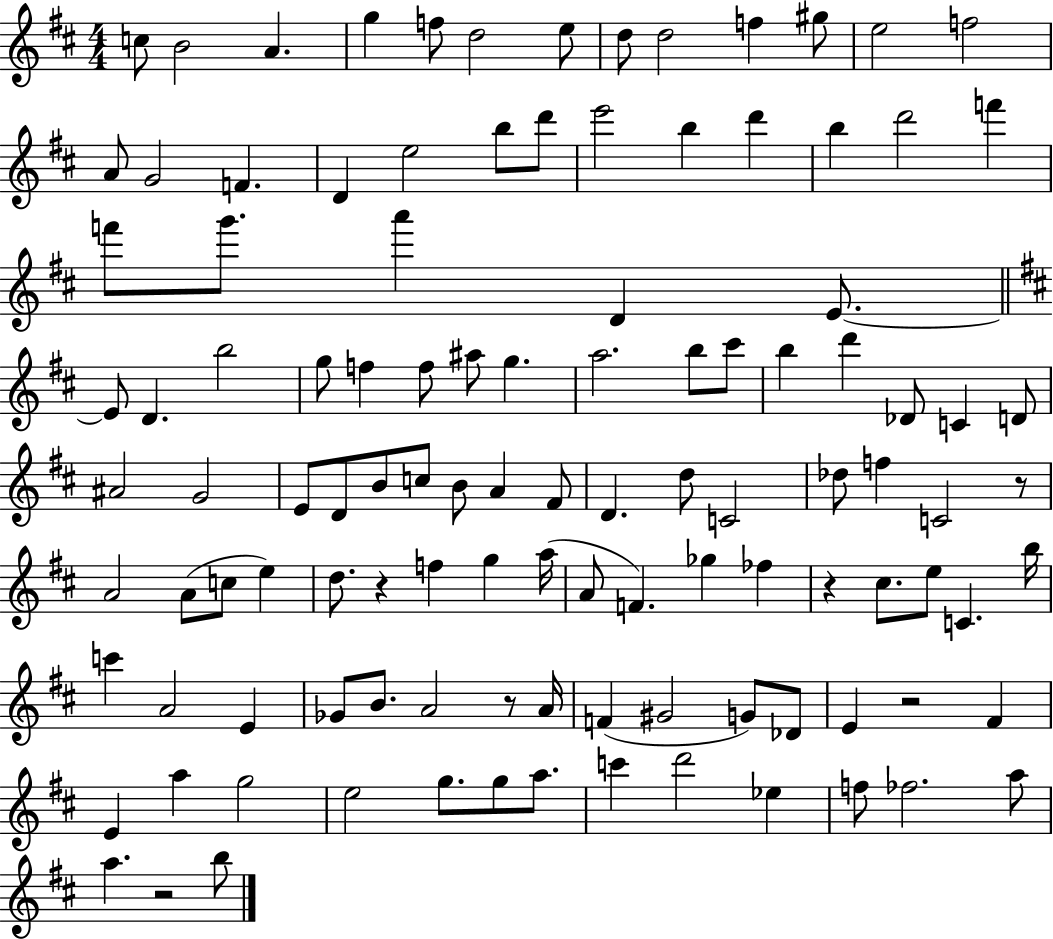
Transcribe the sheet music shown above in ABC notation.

X:1
T:
M:4/4
L:1/8
K:D
=c B4 A3 | g2 =f d4 e | d d4 =f2 ^g | e4 =f4 |
A G4 =F3 | D2 e4 b d' | e'4 b2 d'2 | b2 d'4 =f'2 |
=f' g'3/2 a'2 D2 E3/2- ||
K:Bm
E D3 b4 | g =f2 =f ^a g3 | a6 b c' | b2 d'2 _D =C2 =D |
^A4 G4 | E D B =c B A2 F | D3 d =C4 | _d =f2 =C4 z |
A4 (A =c e2) | d3/2 z2 =f2 g2 (a/2 | A =F3) _g2 _f2 | z2 c3/2 e =C3 b/2 |
=c'2 A4 E2 | _G B3/2 A4 z A/2 | (=F2 ^G4 =G) _D | E2 z4 F2 |
E2 a2 g4 | e4 g3/2 g a3/2 | =c'2 d'4 _e2 | =f _f6 a |
a3 z4 b |]